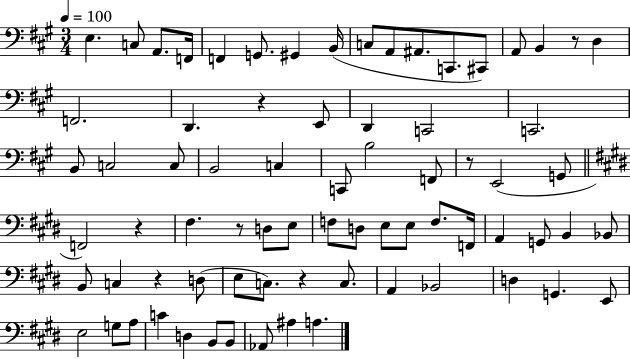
X:1
T:
M:3/4
L:1/8
Q:1/4=100
K:A clef=bass
E,3 =C, A,,3/2 =F,,/2 | =F,,2 =G,,3/2 ^G,,2 (B,,/2 | =C, A,, ^A,,3/2 =C,,3/2 ^C,,) | A,, B,,2 z D,2 |
=F,,6 | D,,3 z2 E,, | D,,2 =C,,4 | =C,,6 |
B,, =C,4 =C, | B,,4 =C,2 | =C,, B,4 =F,, | z (E,,4 =G,, ||
K:E clef=bass
=F,,4) z2 | F,3 z =D, E, | =F, =D, E, E, =F,3/2 =F,,/2 | A,,2 =G,, B,,2 _B,, |
B,, =C,2 z2 (=D, | E, =C,3/2) z2 =C,3/2 | A,,2 _B,,4 | =D,2 =G,,3 E,, |
E,4 =G, A, | =C2 =D,2 B,, B,, | _A,, ^A,2 =A,3 |]